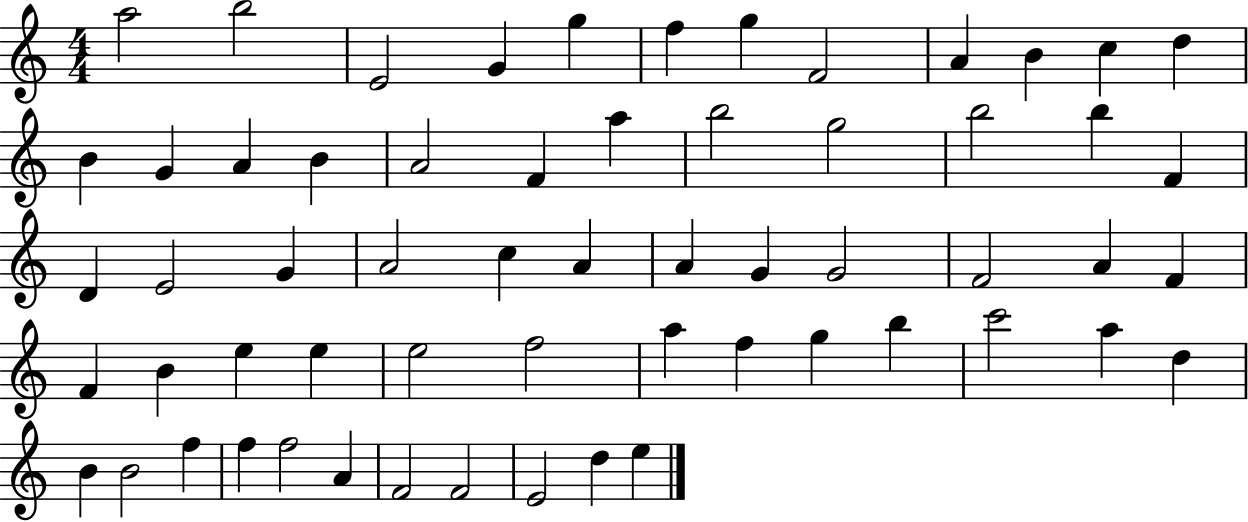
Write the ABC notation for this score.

X:1
T:
M:4/4
L:1/8
K:C
a4 b4 | E4 G2 g2 | f2 g2 F4 | A2 B2 c2 d2 |
B2 G2 A2 B2 | A4 F2 a2 | b4 g4 | b4 b2 F2 |
D2 E4 G2 | A4 c2 A2 | A2 G2 G4 | F4 A2 F2 |
F2 B2 e2 e2 | e4 f4 | a2 f2 g2 b2 | c'4 a2 d2 |
B2 B4 f2 | f2 f4 A2 | F4 F4 | E4 d2 e2 |]